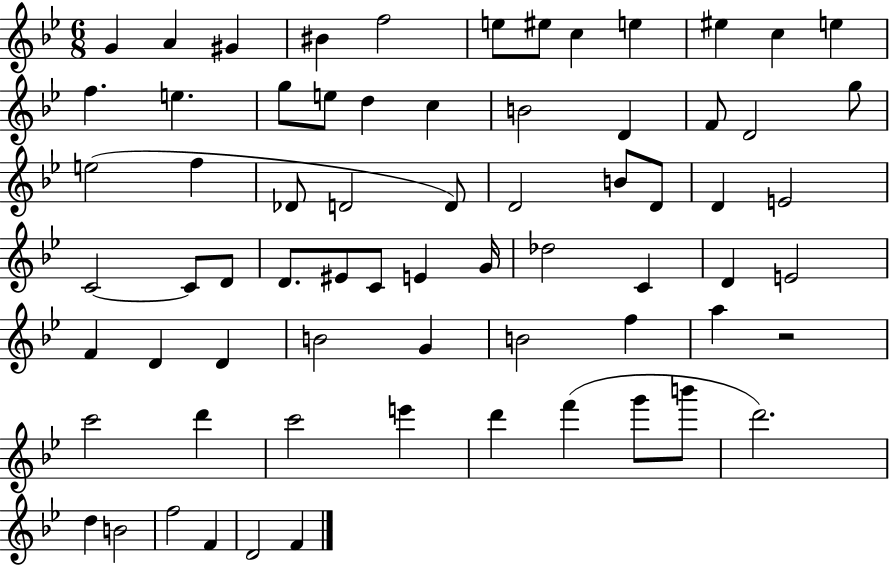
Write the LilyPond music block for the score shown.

{
  \clef treble
  \numericTimeSignature
  \time 6/8
  \key bes \major
  g'4 a'4 gis'4 | bis'4 f''2 | e''8 eis''8 c''4 e''4 | eis''4 c''4 e''4 | \break f''4. e''4. | g''8 e''8 d''4 c''4 | b'2 d'4 | f'8 d'2 g''8 | \break e''2( f''4 | des'8 d'2 d'8) | d'2 b'8 d'8 | d'4 e'2 | \break c'2~ c'8 d'8 | d'8. eis'8 c'8 e'4 g'16 | des''2 c'4 | d'4 e'2 | \break f'4 d'4 d'4 | b'2 g'4 | b'2 f''4 | a''4 r2 | \break c'''2 d'''4 | c'''2 e'''4 | d'''4 f'''4( g'''8 b'''8 | d'''2.) | \break d''4 b'2 | f''2 f'4 | d'2 f'4 | \bar "|."
}